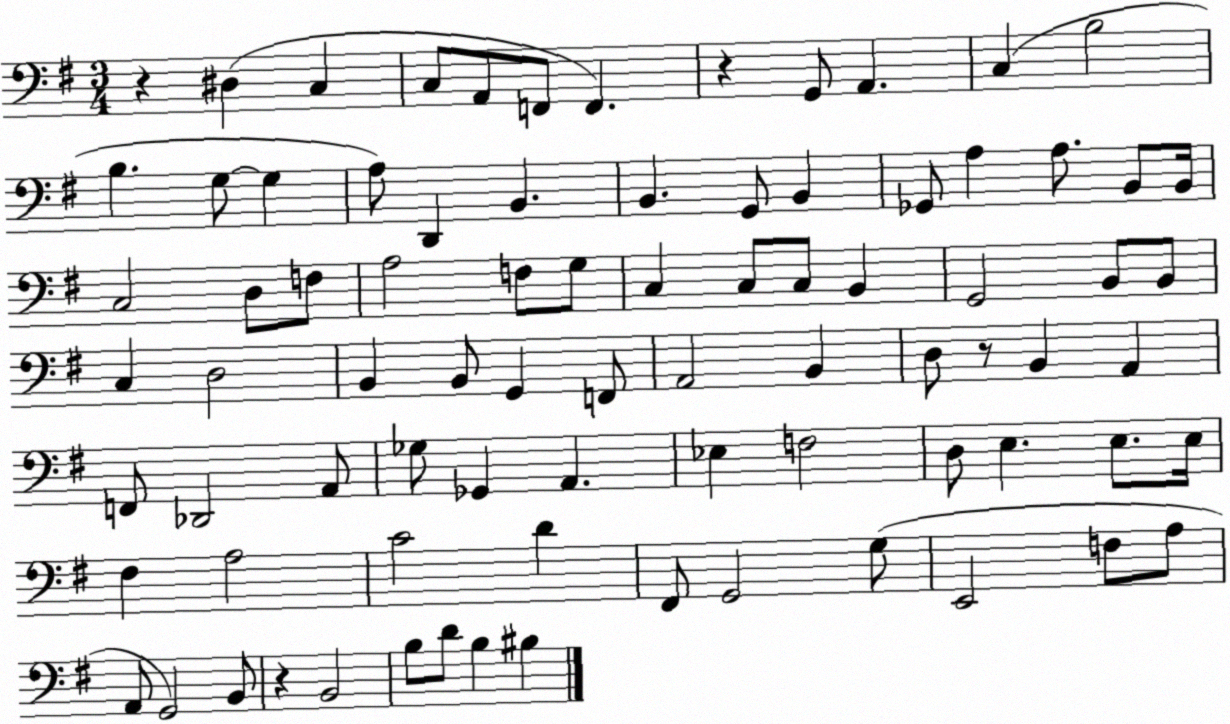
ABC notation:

X:1
T:
M:3/4
L:1/8
K:G clef=bass
z2 (^D,2 C,2 | C, A,, =F,, =F,,3) | z2 G,, A,,3 | (C,2 B,4 |
B,3 G,- G,2 | A,) D,,2 B,,3 | B,,3 G,, B,,2 | _G,, A,2 A,3/2 B,, B,,/2 |
C,4 D, =F, | A,4 =F, G, | C,2 C, C, B,,2 | G,,4 B,, B,, |
C,2 D,4 | B,,2 B,, G,,2 =F,, | A,,4 B,,2 | D, z B,,2 A,,2 |
=F,, _D,,4 A,, | _G, _G,,2 A,,3 | _E,2 =F,4 | D, E,3 E,3/2 E,/2 |
F,2 A,4 | C4 D2 | F,, G,,4 (G, | E,,4 =F, A, |
A,, G,,4) B,, | z2 B,,4 | B, D B,2 ^B,2 |]